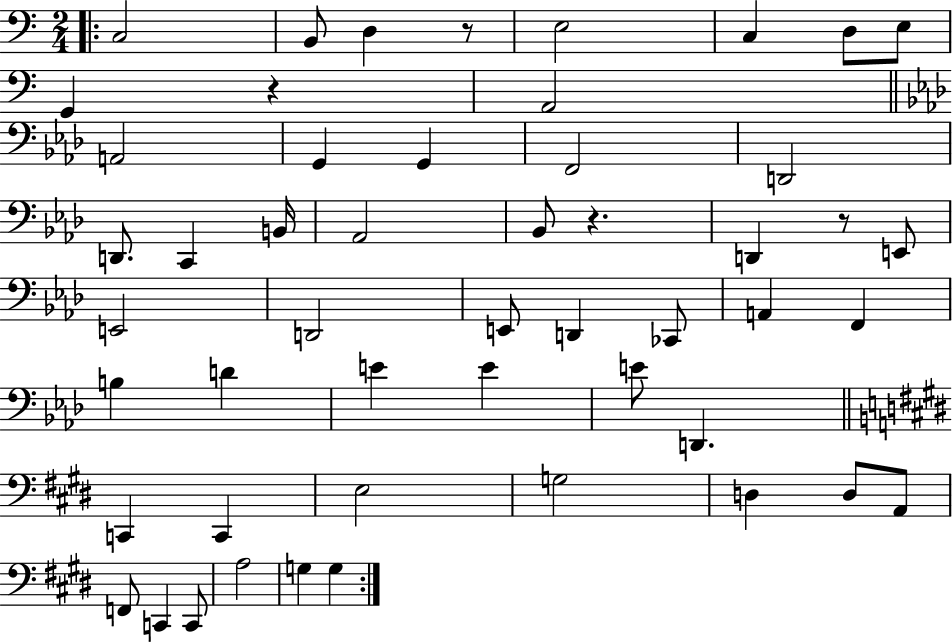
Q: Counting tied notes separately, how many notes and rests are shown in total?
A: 51